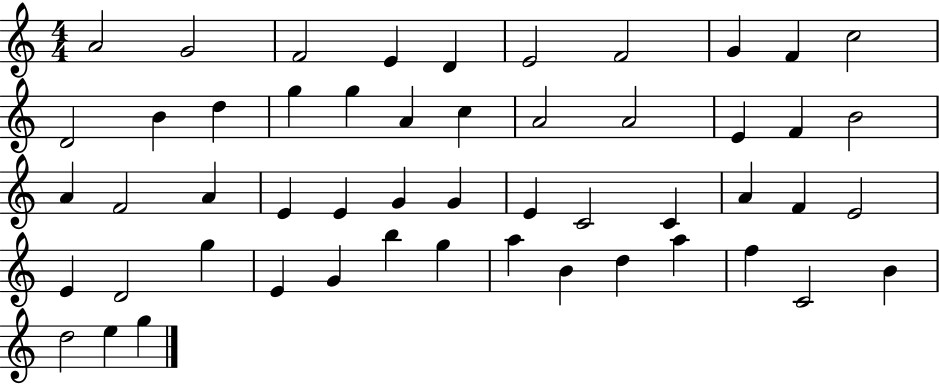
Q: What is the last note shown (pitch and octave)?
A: G5